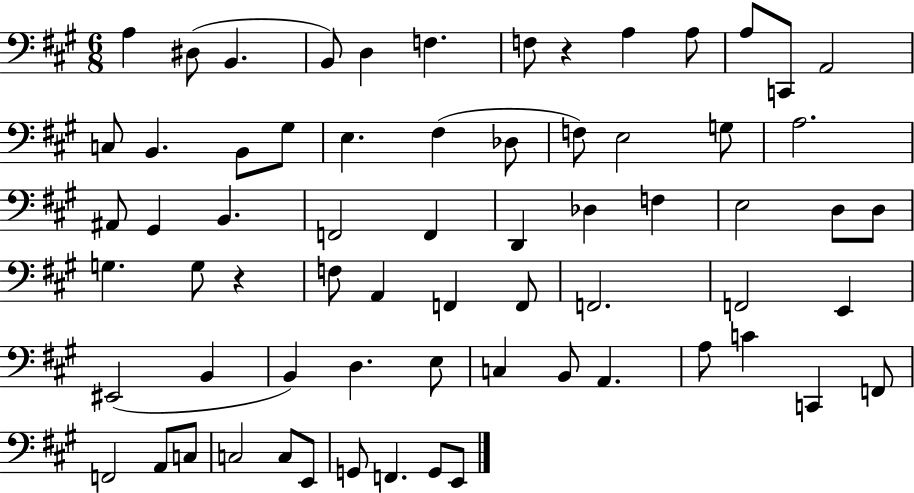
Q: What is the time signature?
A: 6/8